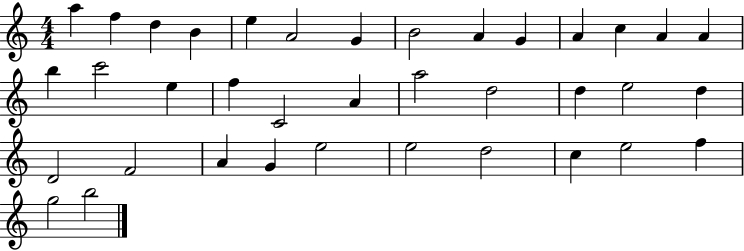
A5/q F5/q D5/q B4/q E5/q A4/h G4/q B4/h A4/q G4/q A4/q C5/q A4/q A4/q B5/q C6/h E5/q F5/q C4/h A4/q A5/h D5/h D5/q E5/h D5/q D4/h F4/h A4/q G4/q E5/h E5/h D5/h C5/q E5/h F5/q G5/h B5/h